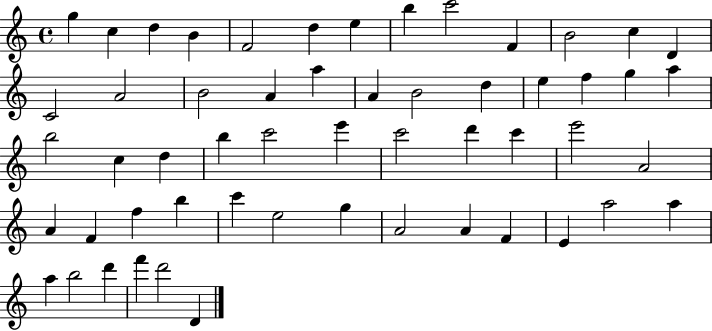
{
  \clef treble
  \time 4/4
  \defaultTimeSignature
  \key c \major
  g''4 c''4 d''4 b'4 | f'2 d''4 e''4 | b''4 c'''2 f'4 | b'2 c''4 d'4 | \break c'2 a'2 | b'2 a'4 a''4 | a'4 b'2 d''4 | e''4 f''4 g''4 a''4 | \break b''2 c''4 d''4 | b''4 c'''2 e'''4 | c'''2 d'''4 c'''4 | e'''2 a'2 | \break a'4 f'4 f''4 b''4 | c'''4 e''2 g''4 | a'2 a'4 f'4 | e'4 a''2 a''4 | \break a''4 b''2 d'''4 | f'''4 d'''2 d'4 | \bar "|."
}